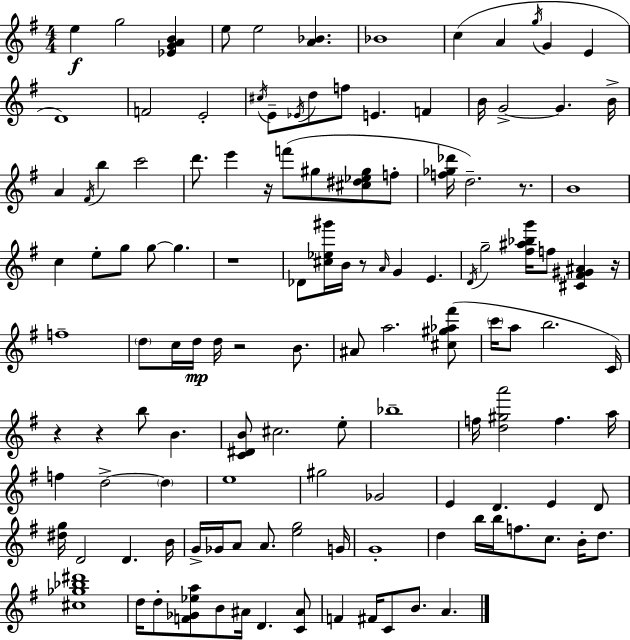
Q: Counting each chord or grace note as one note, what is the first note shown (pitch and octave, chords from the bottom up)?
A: E5